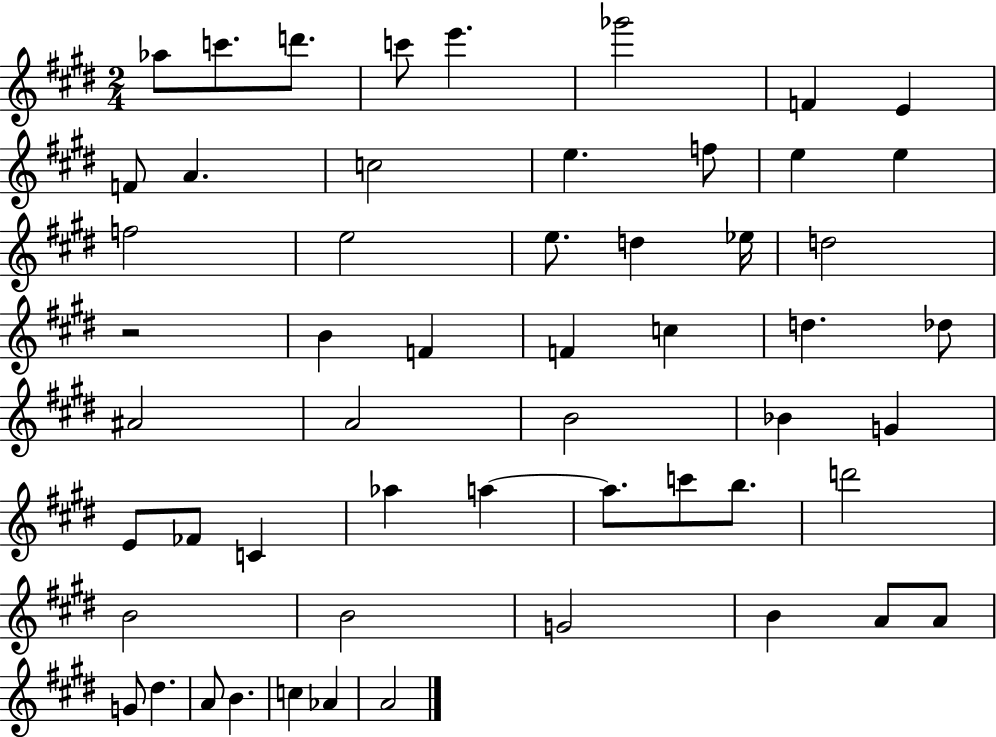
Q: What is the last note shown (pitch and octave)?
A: A4